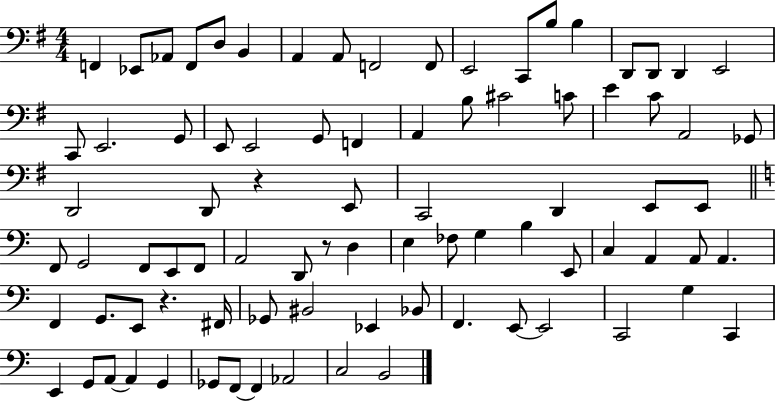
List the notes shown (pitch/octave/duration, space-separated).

F2/q Eb2/e Ab2/e F2/e D3/e B2/q A2/q A2/e F2/h F2/e E2/h C2/e B3/e B3/q D2/e D2/e D2/q E2/h C2/e E2/h. G2/e E2/e E2/h G2/e F2/q A2/q B3/e C#4/h C4/e E4/q C4/e A2/h Gb2/e D2/h D2/e R/q E2/e C2/h D2/q E2/e E2/e F2/e G2/h F2/e E2/e F2/e A2/h D2/e R/e D3/q E3/q Fb3/e G3/q B3/q E2/e C3/q A2/q A2/e A2/q. F2/q G2/e. E2/e R/q. F#2/s Gb2/e B#2/h Eb2/q Bb2/e F2/q. E2/e E2/h C2/h G3/q C2/q E2/q G2/e A2/e A2/q G2/q Gb2/e F2/e F2/q Ab2/h C3/h B2/h